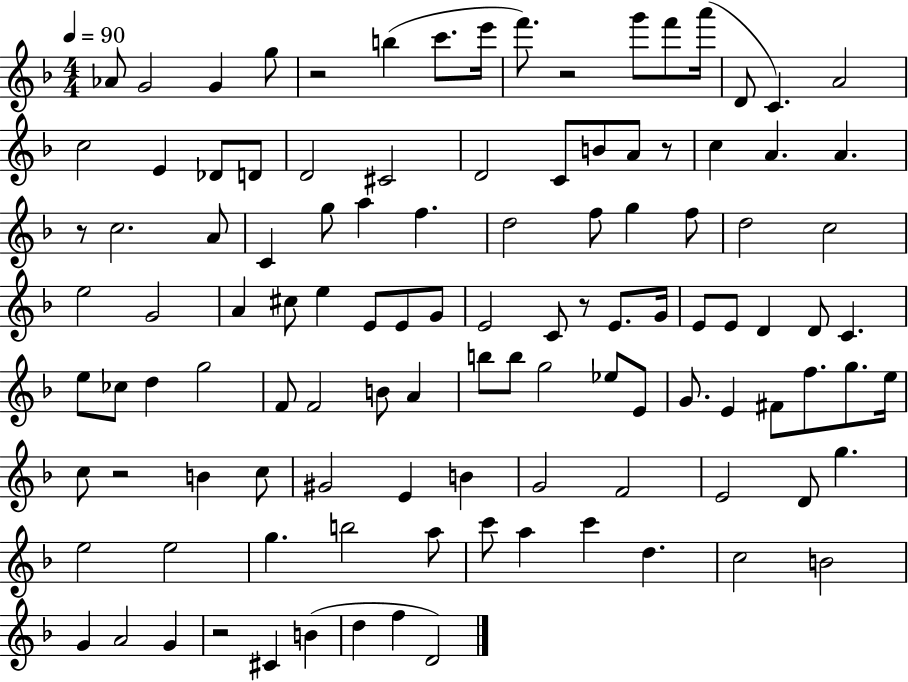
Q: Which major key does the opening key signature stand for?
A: F major